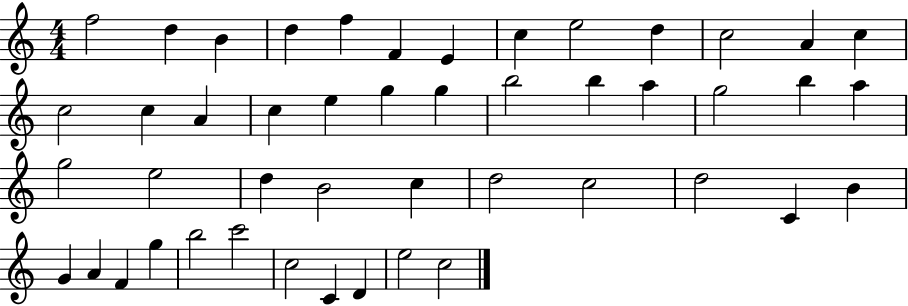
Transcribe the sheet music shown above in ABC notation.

X:1
T:
M:4/4
L:1/8
K:C
f4 d2 B2 | d2 f2 F2 E2 | c2 e4 d2 | c4 A2 c2 |
c4 c2 A2 | c2 e2 g2 g2 | b4 b2 a2 | g4 b2 a2 |
g4 e4 | d2 B4 c2 | d4 c4 | d4 C2 B2 |
G2 A2 F2 g2 | b4 c'4 | c4 C2 D2 | e4 c4 |]